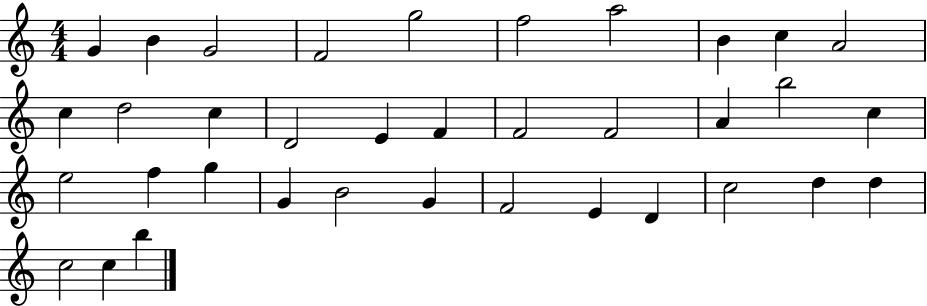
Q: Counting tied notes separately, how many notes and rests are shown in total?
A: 36